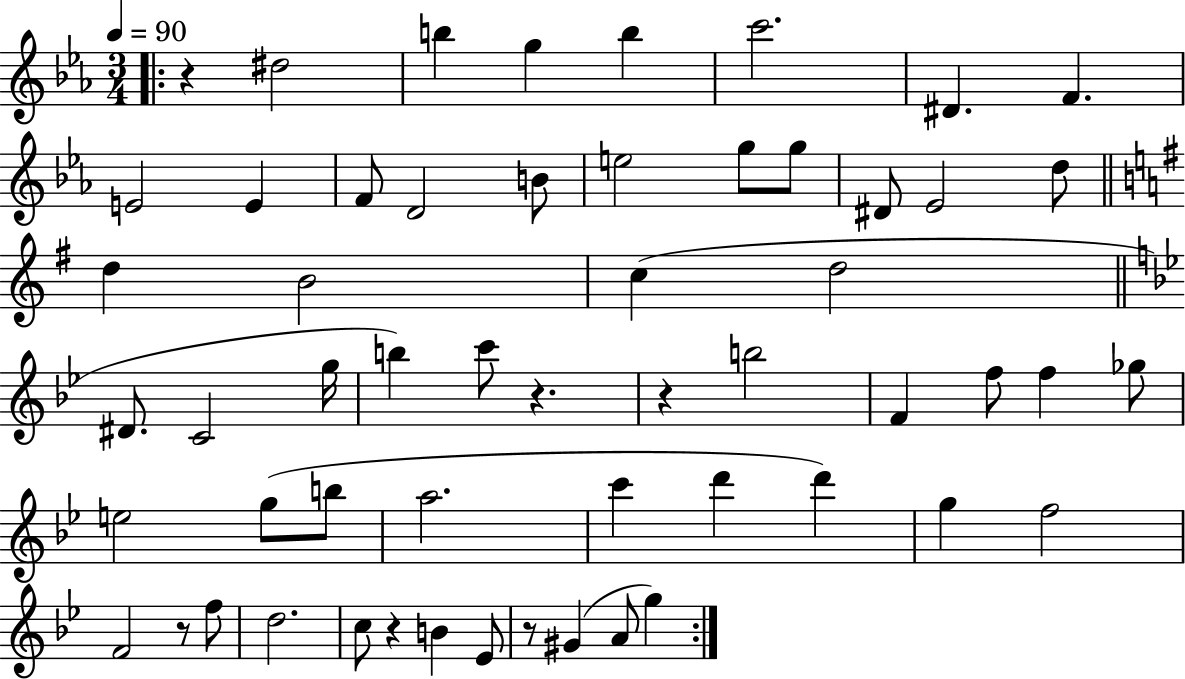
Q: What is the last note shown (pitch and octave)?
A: G5